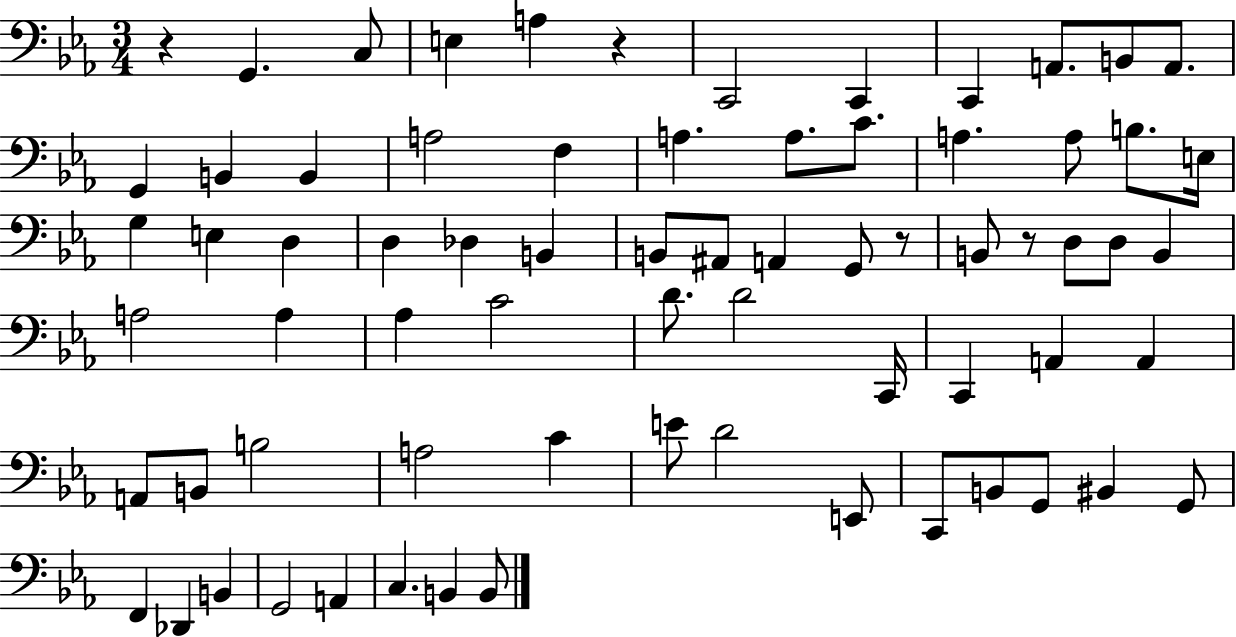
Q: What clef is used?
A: bass